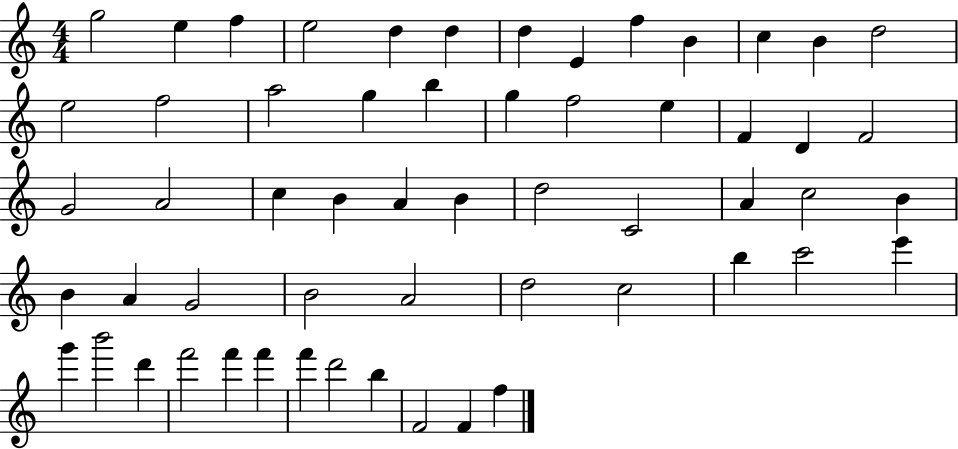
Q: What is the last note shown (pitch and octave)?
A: F5